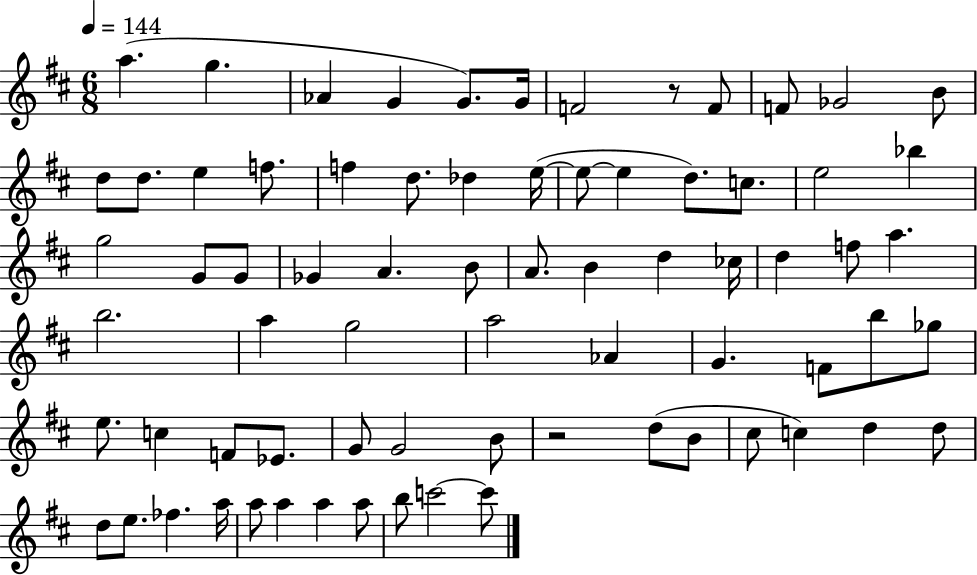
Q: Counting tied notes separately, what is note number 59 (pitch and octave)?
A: D5